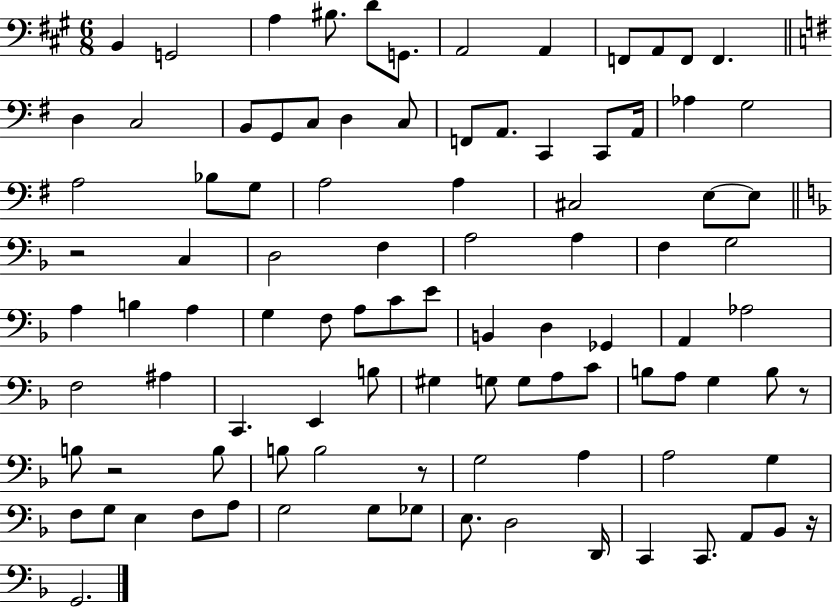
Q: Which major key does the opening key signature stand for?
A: A major